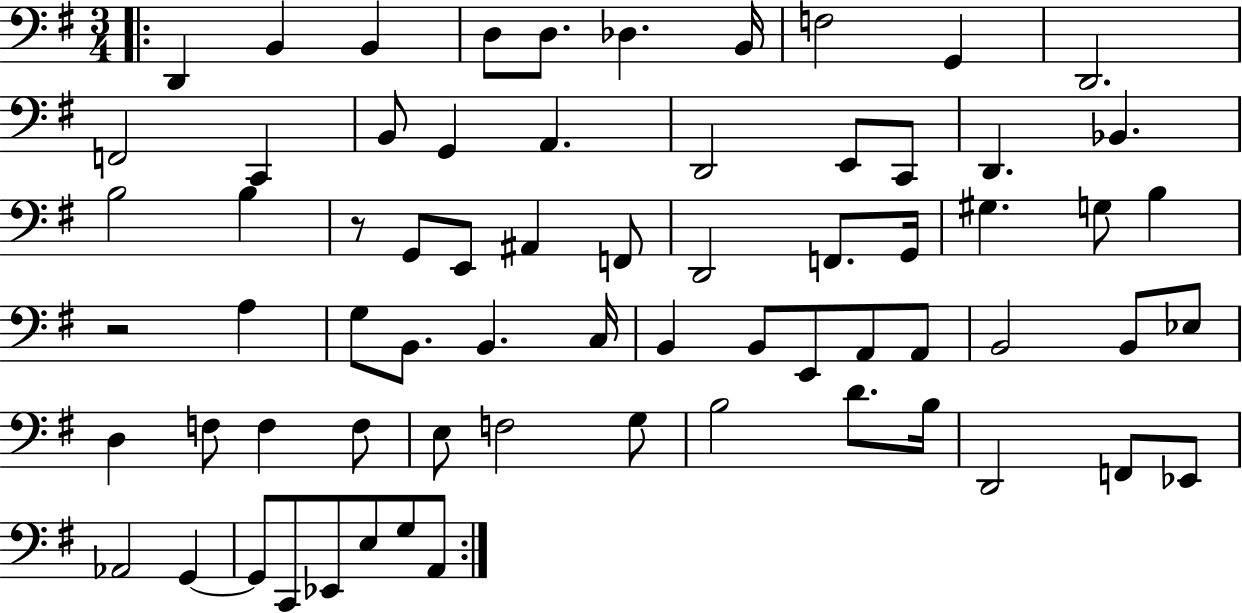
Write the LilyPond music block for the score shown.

{
  \clef bass
  \numericTimeSignature
  \time 3/4
  \key g \major
  \repeat volta 2 { \bar ".|:" d,4 b,4 b,4 | d8 d8. des4. b,16 | f2 g,4 | d,2. | \break f,2 c,4 | b,8 g,4 a,4. | d,2 e,8 c,8 | d,4. bes,4. | \break b2 b4 | r8 g,8 e,8 ais,4 f,8 | d,2 f,8. g,16 | gis4. g8 b4 | \break r2 a4 | g8 b,8. b,4. c16 | b,4 b,8 e,8 a,8 a,8 | b,2 b,8 ees8 | \break d4 f8 f4 f8 | e8 f2 g8 | b2 d'8. b16 | d,2 f,8 ees,8 | \break aes,2 g,4~ | g,8 c,8 ees,8 e8 g8 a,8 | }
}